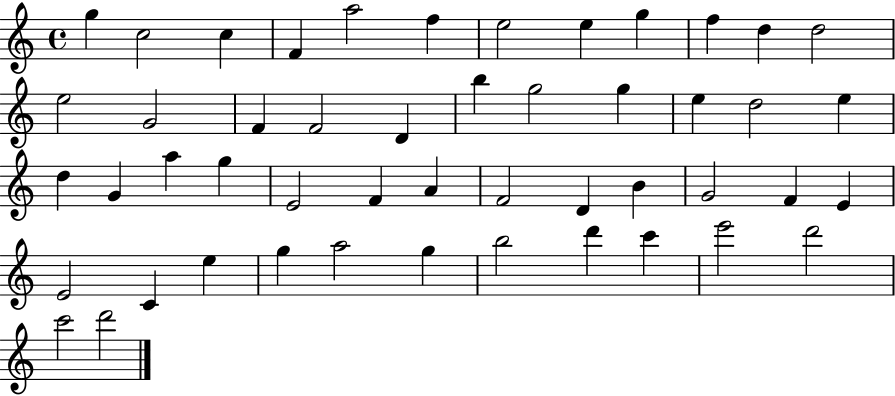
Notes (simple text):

G5/q C5/h C5/q F4/q A5/h F5/q E5/h E5/q G5/q F5/q D5/q D5/h E5/h G4/h F4/q F4/h D4/q B5/q G5/h G5/q E5/q D5/h E5/q D5/q G4/q A5/q G5/q E4/h F4/q A4/q F4/h D4/q B4/q G4/h F4/q E4/q E4/h C4/q E5/q G5/q A5/h G5/q B5/h D6/q C6/q E6/h D6/h C6/h D6/h